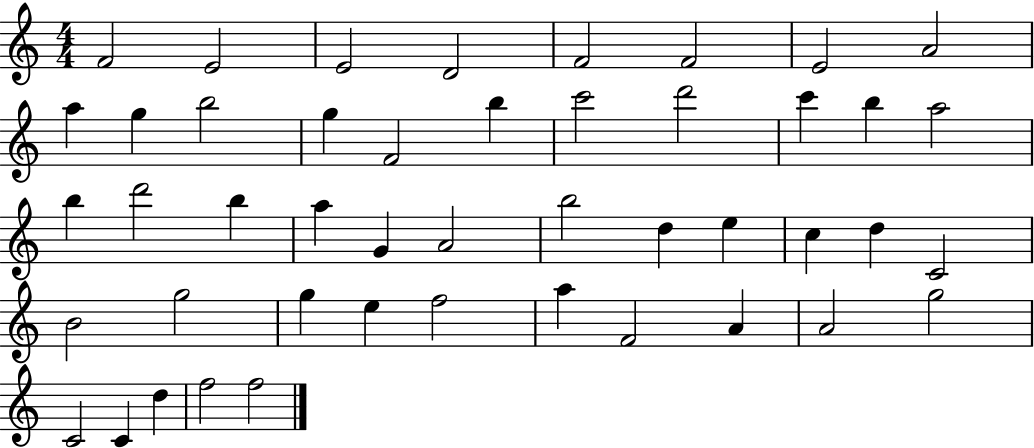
{
  \clef treble
  \numericTimeSignature
  \time 4/4
  \key c \major
  f'2 e'2 | e'2 d'2 | f'2 f'2 | e'2 a'2 | \break a''4 g''4 b''2 | g''4 f'2 b''4 | c'''2 d'''2 | c'''4 b''4 a''2 | \break b''4 d'''2 b''4 | a''4 g'4 a'2 | b''2 d''4 e''4 | c''4 d''4 c'2 | \break b'2 g''2 | g''4 e''4 f''2 | a''4 f'2 a'4 | a'2 g''2 | \break c'2 c'4 d''4 | f''2 f''2 | \bar "|."
}